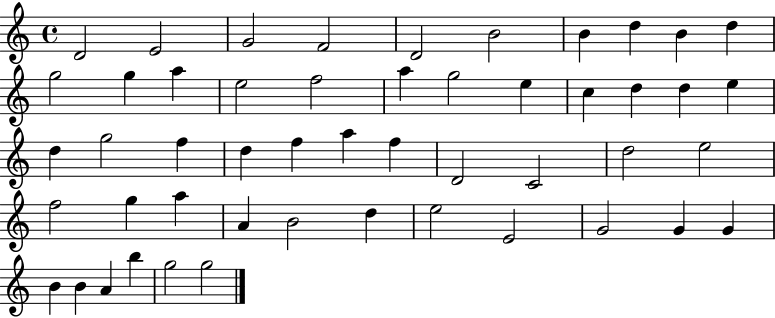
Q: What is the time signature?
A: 4/4